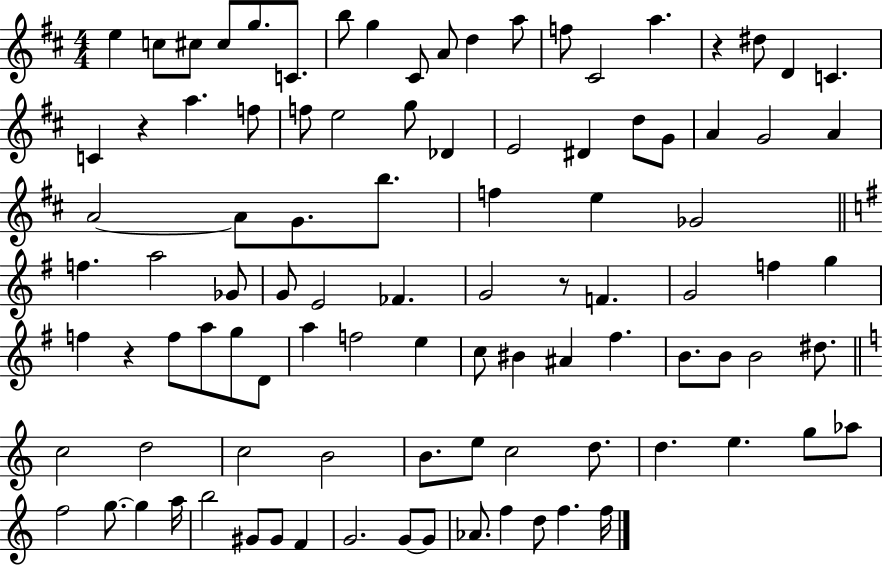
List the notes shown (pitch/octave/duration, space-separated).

E5/q C5/e C#5/e C#5/e G5/e. C4/e. B5/e G5/q C#4/e A4/e D5/q A5/e F5/e C#4/h A5/q. R/q D#5/e D4/q C4/q. C4/q R/q A5/q. F5/e F5/e E5/h G5/e Db4/q E4/h D#4/q D5/e G4/e A4/q G4/h A4/q A4/h A4/e G4/e. B5/e. F5/q E5/q Gb4/h F5/q. A5/h Gb4/e G4/e E4/h Fb4/q. G4/h R/e F4/q. G4/h F5/q G5/q F5/q R/q F5/e A5/e G5/e D4/e A5/q F5/h E5/q C5/e B#4/q A#4/q F#5/q. B4/e. B4/e B4/h D#5/e. C5/h D5/h C5/h B4/h B4/e. E5/e C5/h D5/e. D5/q. E5/q. G5/e Ab5/e F5/h G5/e. G5/q A5/s B5/h G#4/e G#4/e F4/q G4/h. G4/e G4/e Ab4/e. F5/q D5/e F5/q. F5/s